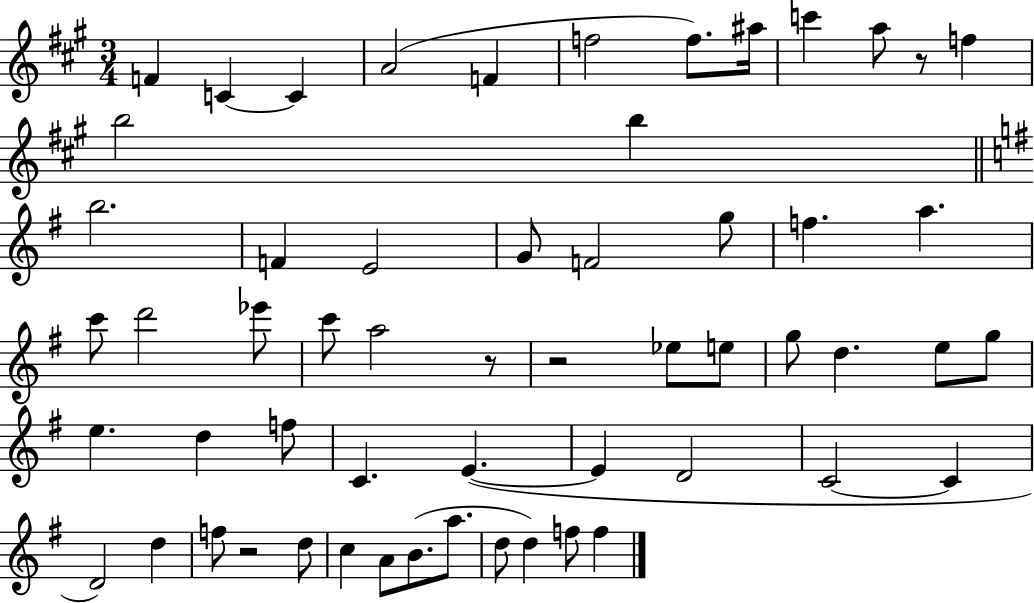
{
  \clef treble
  \numericTimeSignature
  \time 3/4
  \key a \major
  f'4 c'4~ c'4 | a'2( f'4 | f''2 f''8.) ais''16 | c'''4 a''8 r8 f''4 | \break b''2 b''4 | \bar "||" \break \key e \minor b''2. | f'4 e'2 | g'8 f'2 g''8 | f''4. a''4. | \break c'''8 d'''2 ees'''8 | c'''8 a''2 r8 | r2 ees''8 e''8 | g''8 d''4. e''8 g''8 | \break e''4. d''4 f''8 | c'4. e'4.~( | e'4 d'2 | c'2~ c'4 | \break d'2) d''4 | f''8 r2 d''8 | c''4 a'8 b'8.( a''8. | d''8 d''4) f''8 f''4 | \break \bar "|."
}